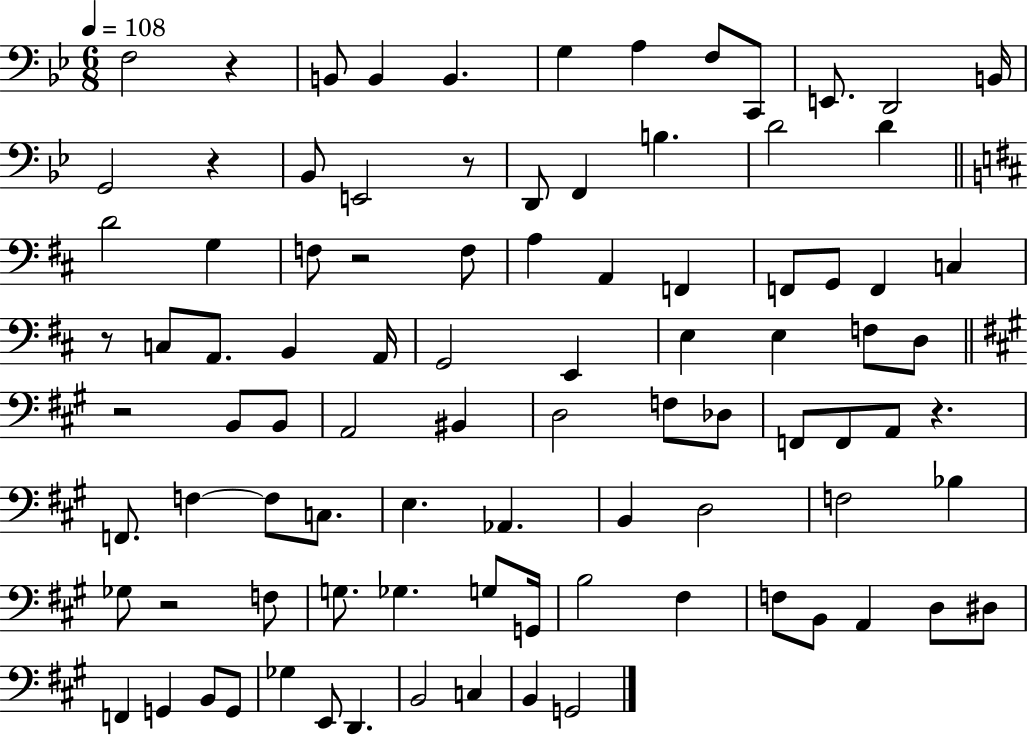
{
  \clef bass
  \numericTimeSignature
  \time 6/8
  \key bes \major
  \tempo 4 = 108
  f2 r4 | b,8 b,4 b,4. | g4 a4 f8 c,8 | e,8. d,2 b,16 | \break g,2 r4 | bes,8 e,2 r8 | d,8 f,4 b4. | d'2 d'4 | \break \bar "||" \break \key d \major d'2 g4 | f8 r2 f8 | a4 a,4 f,4 | f,8 g,8 f,4 c4 | \break r8 c8 a,8. b,4 a,16 | g,2 e,4 | e4 e4 f8 d8 | \bar "||" \break \key a \major r2 b,8 b,8 | a,2 bis,4 | d2 f8 des8 | f,8 f,8 a,8 r4. | \break f,8. f4~ f8 c8. | e4. aes,4. | b,4 d2 | f2 bes4 | \break ges8 r2 f8 | g8. ges4. g8 g,16 | b2 fis4 | f8 b,8 a,4 d8 dis8 | \break f,4 g,4 b,8 g,8 | ges4 e,8 d,4. | b,2 c4 | b,4 g,2 | \break \bar "|."
}